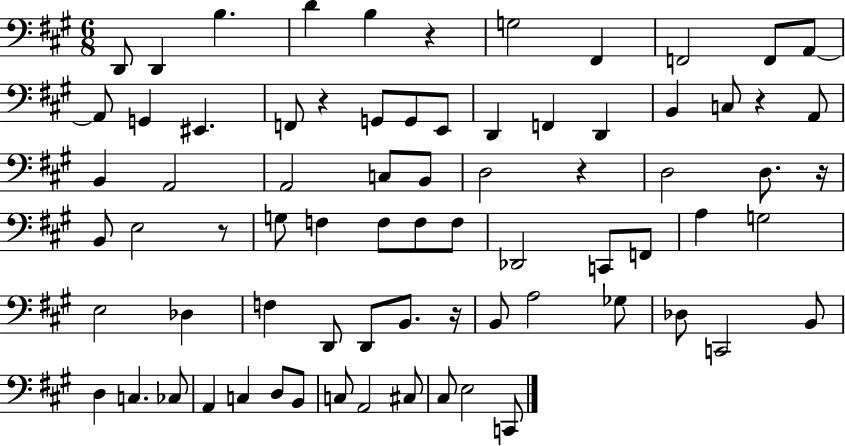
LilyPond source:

{
  \clef bass
  \numericTimeSignature
  \time 6/8
  \key a \major
  d,8 d,4 b4. | d'4 b4 r4 | g2 fis,4 | f,2 f,8 a,8~ | \break a,8 g,4 eis,4. | f,8 r4 g,8 g,8 e,8 | d,4 f,4 d,4 | b,4 c8 r4 a,8 | \break b,4 a,2 | a,2 c8 b,8 | d2 r4 | d2 d8. r16 | \break b,8 e2 r8 | g8 f4 f8 f8 f8 | des,2 c,8 f,8 | a4 g2 | \break e2 des4 | f4 d,8 d,8 b,8. r16 | b,8 a2 ges8 | des8 c,2 b,8 | \break d4 c4. ces8 | a,4 c4 d8 b,8 | c8 a,2 cis8 | cis8 e2 c,8 | \break \bar "|."
}